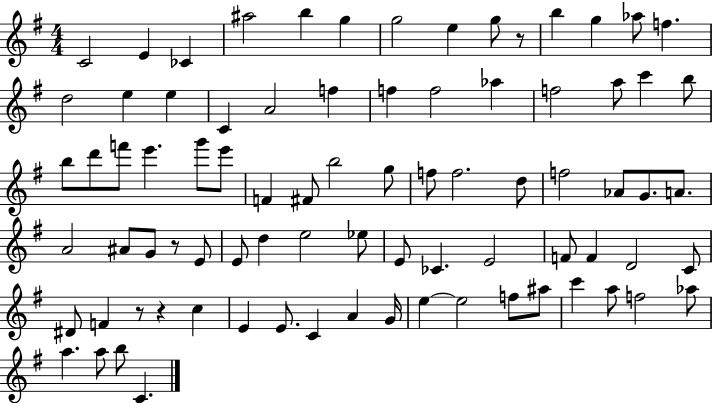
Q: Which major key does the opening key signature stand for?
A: G major